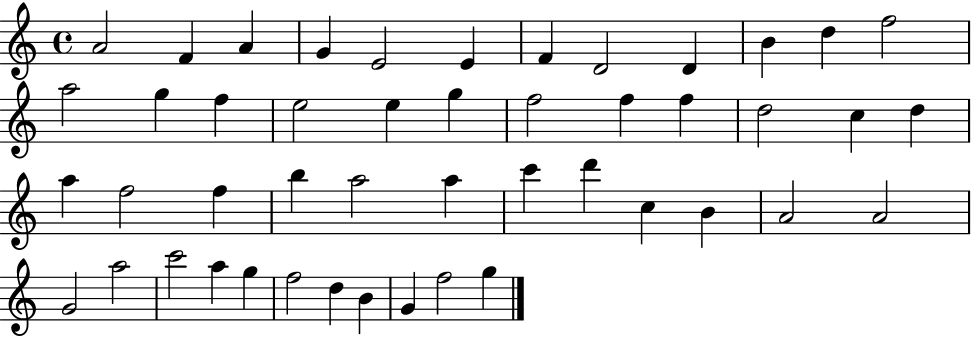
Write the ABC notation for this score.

X:1
T:
M:C
L:1/8
K:C
A4 F2 A2 | G2 E4 E2 | F2 D4 D2 | B2 d2 f4 |
a4 g2 f2 | e4 e2 g2 | f4 f2 f2 | d4 c2 d2 |
a2 f4 f2 | b2 a4 a2 | c'2 d'2 c2 B2 | A4 A4 |
G4 a4 | c'4 a2 g2 | f4 d2 B2 | G2 f4 g2 |]